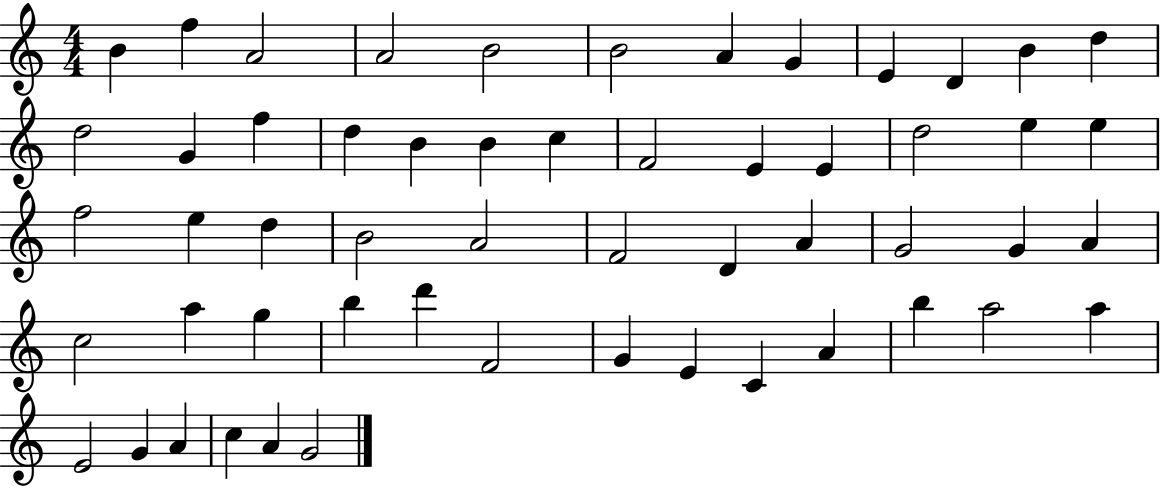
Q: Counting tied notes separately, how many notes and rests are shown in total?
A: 55